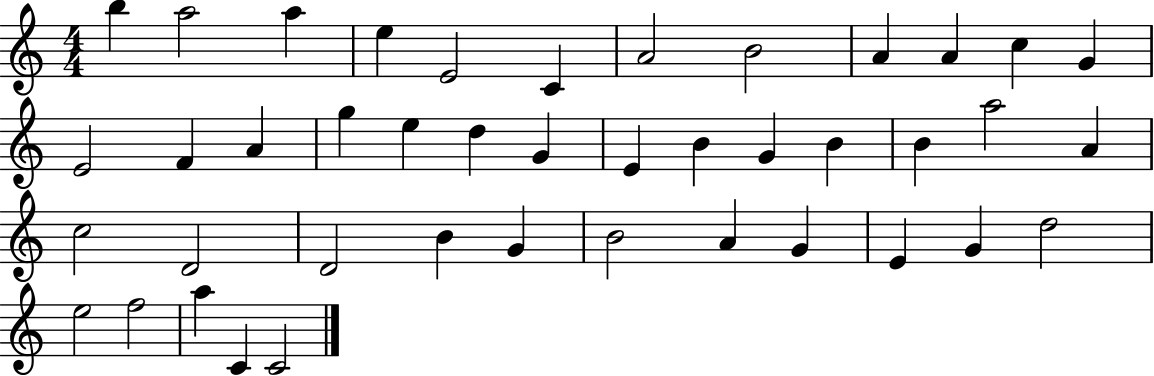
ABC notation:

X:1
T:
M:4/4
L:1/8
K:C
b2 a4 a2 | e2 E4 C2 | A4 B4 | A2 A2 c2 G2 |
E4 F2 A2 | g2 e2 d2 G2 | E2 B2 G2 B2 | B2 a4 A2 |
c4 D4 | D4 B2 G2 | B4 A2 G2 | E2 G2 d4 |
e4 f4 | a2 C2 C4 |]